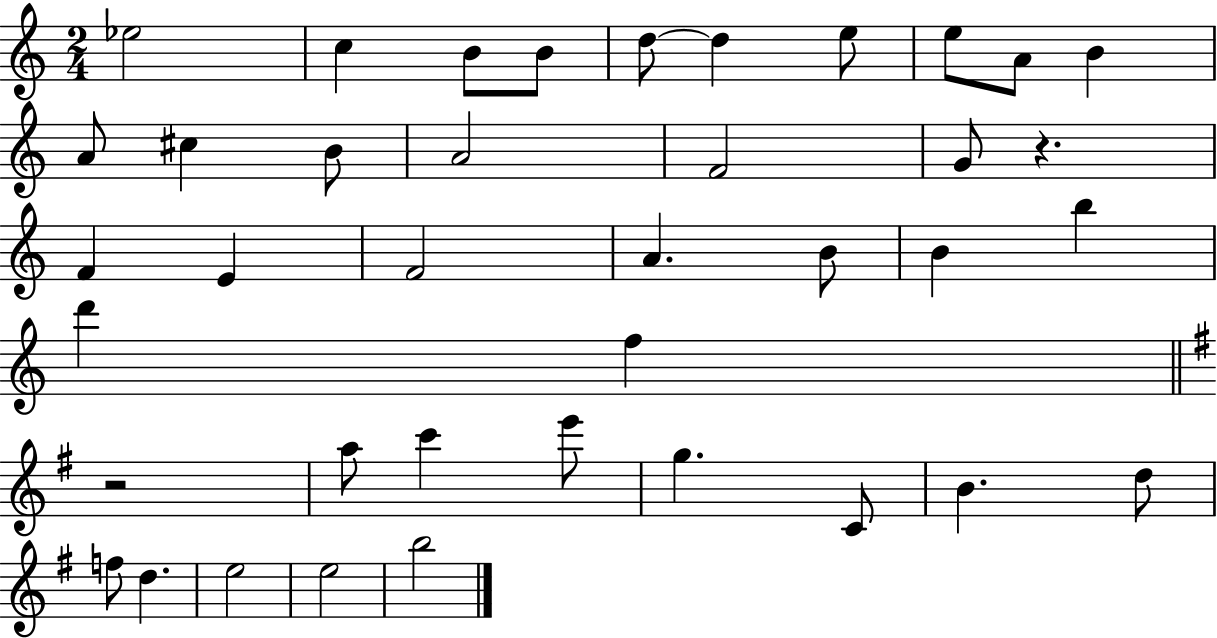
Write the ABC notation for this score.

X:1
T:
M:2/4
L:1/8
K:C
_e4 | c2 B B | d- d2 e | e A B2 |
A ^c2 B | A4 | F4 | G z3 |
F2 E2 | F4 | A3 B | B2 b2 |
d'2 f2 ||
K:G
z4 | a c'2 e' | g3 C | B3 d |
=f d3 | e4 | e4 | b4 |]